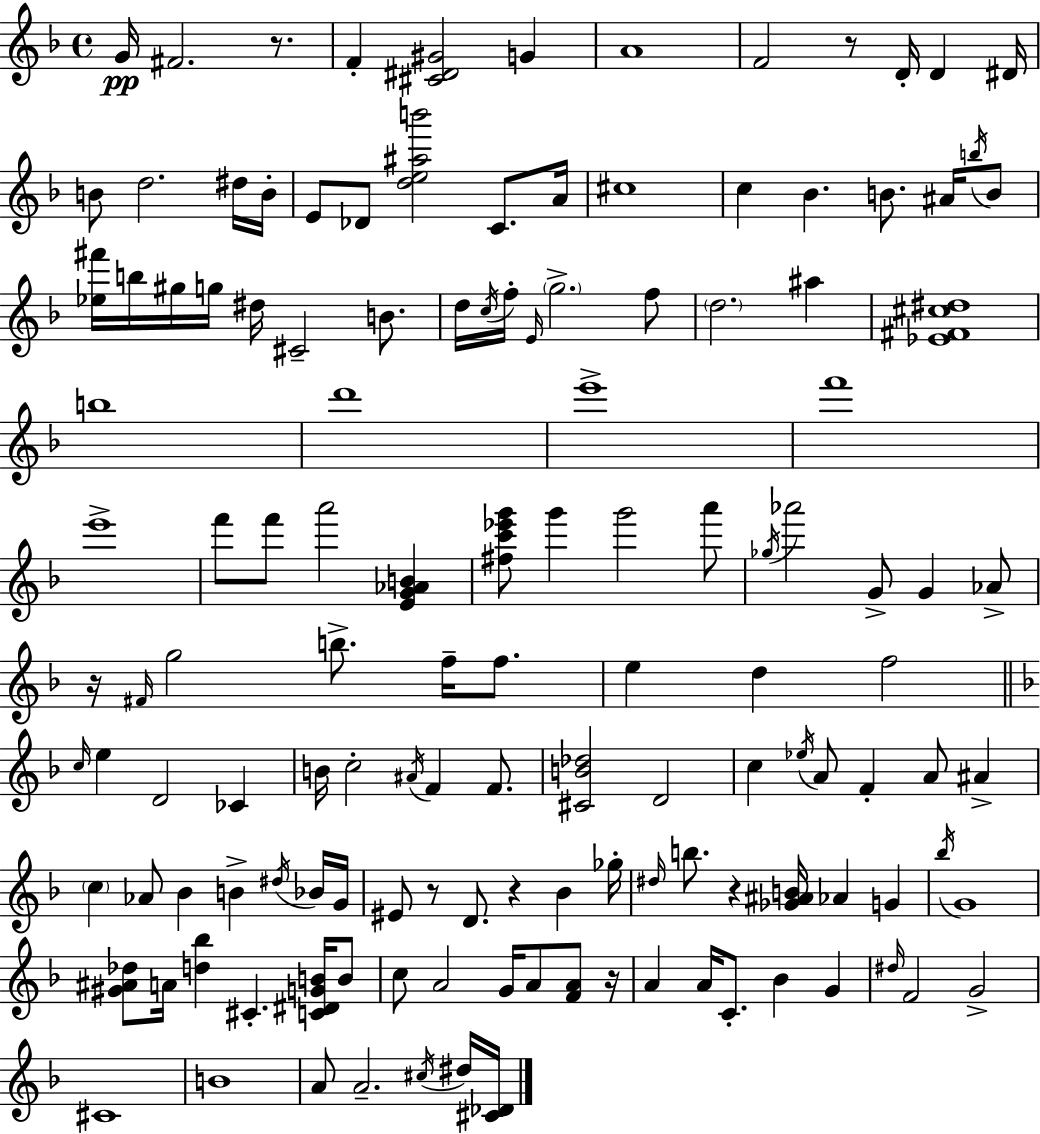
{
  \clef treble
  \time 4/4
  \defaultTimeSignature
  \key f \major
  g'16\pp fis'2. r8. | f'4-. <cis' dis' gis'>2 g'4 | a'1 | f'2 r8 d'16-. d'4 dis'16 | \break b'8 d''2. dis''16 b'16-. | e'8 des'8 <d'' e'' ais'' b'''>2 c'8. a'16 | cis''1 | c''4 bes'4. b'8. ais'16 \acciaccatura { b''16 } b'8 | \break <ees'' fis'''>16 b''16 gis''16 g''16 dis''16 cis'2-- b'8. | d''16 \acciaccatura { c''16 } f''16-. \grace { e'16 } \parenthesize g''2.-> f''8 | \parenthesize d''2. ais''4 | <ees' fis' cis'' dis''>1 | \break b''1 | d'''1 | e'''1-> | f'''1 | \break e'''1-> | f'''8 f'''8 a'''2 <e' g' aes' b'>4 | <fis'' c''' ees''' g'''>8 g'''4 g'''2 a'''8 | \acciaccatura { ges''16 } aes'''2 g'8-> g'4 aes'8-> | \break r16 \grace { fis'16 } g''2 b''8.-> f''16-- f''8. | e''4 d''4 f''2 | \bar "||" \break \key d \minor \grace { c''16 } e''4 d'2 ces'4 | b'16 c''2-. \acciaccatura { ais'16 } f'4 f'8. | <cis' b' des''>2 d'2 | c''4 \acciaccatura { ees''16 } a'8 f'4-. a'8 ais'4-> | \break \parenthesize c''4 aes'8 bes'4 b'4-> \acciaccatura { dis''16 } bes'16 g'16 | eis'8 r8 d'8. r4 bes'4 ges''16-. | \grace { dis''16 } b''8. r4 <ges' ais' b'>16 aes'4 g'4 | \acciaccatura { bes''16 } g'1 | \break <gis' ais' des''>8 a'16 <d'' bes''>4 cis'4.-. <c' dis' g' b'>16 b'8 | c''8 a'2 g'16 a'8 <f' a'>8 r16 | a'4 a'16 c'8.-. bes'4 g'4 | \grace { dis''16 } f'2 g'2-> | \break cis'1 | b'1 | a'8 a'2.-- \acciaccatura { cis''16 } dis''16 <cis' des'>16 | \bar "|."
}